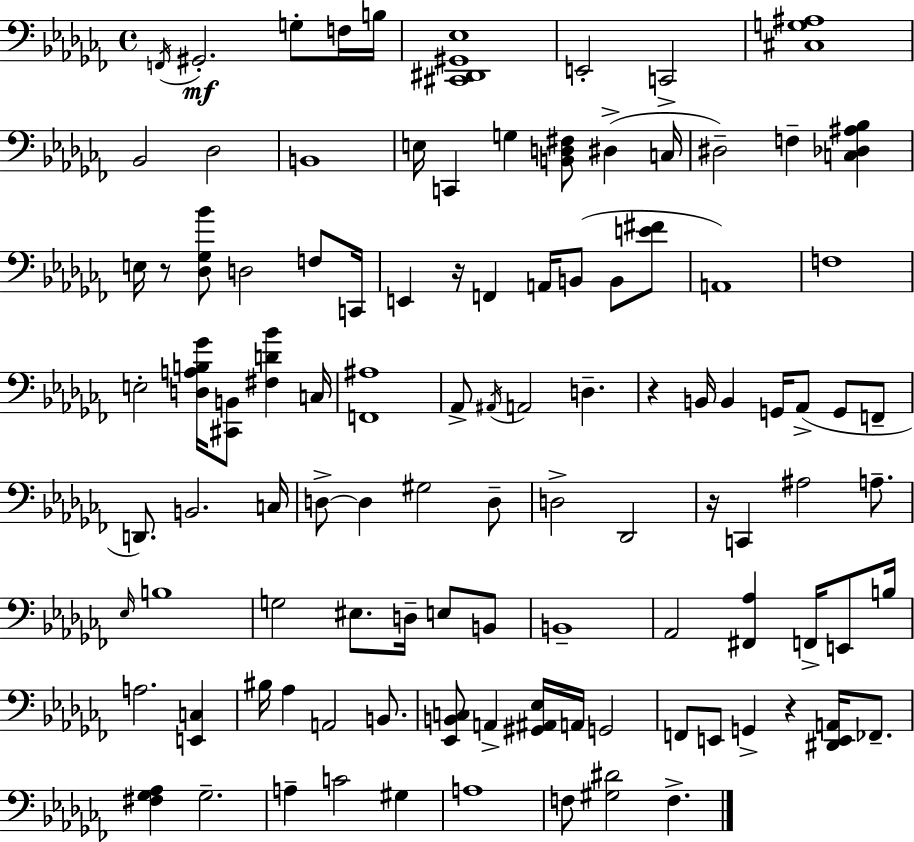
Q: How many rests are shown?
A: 5